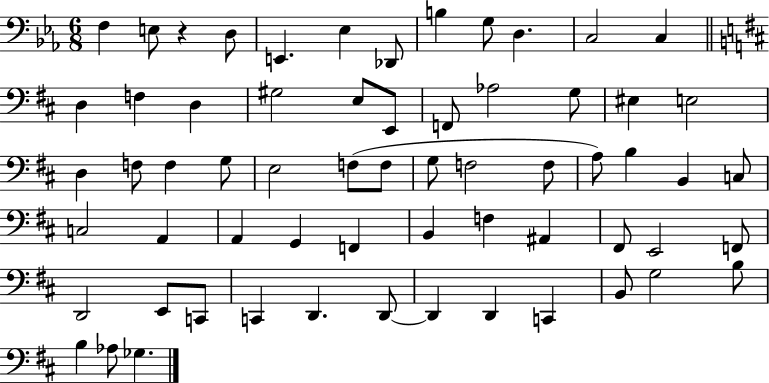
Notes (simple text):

F3/q E3/e R/q D3/e E2/q. Eb3/q Db2/e B3/q G3/e D3/q. C3/h C3/q D3/q F3/q D3/q G#3/h E3/e E2/e F2/e Ab3/h G3/e E#3/q E3/h D3/q F3/e F3/q G3/e E3/h F3/e F3/e G3/e F3/h F3/e A3/e B3/q B2/q C3/e C3/h A2/q A2/q G2/q F2/q B2/q F3/q A#2/q F#2/e E2/h F2/e D2/h E2/e C2/e C2/q D2/q. D2/e D2/q D2/q C2/q B2/e G3/h B3/e B3/q Ab3/e Gb3/q.